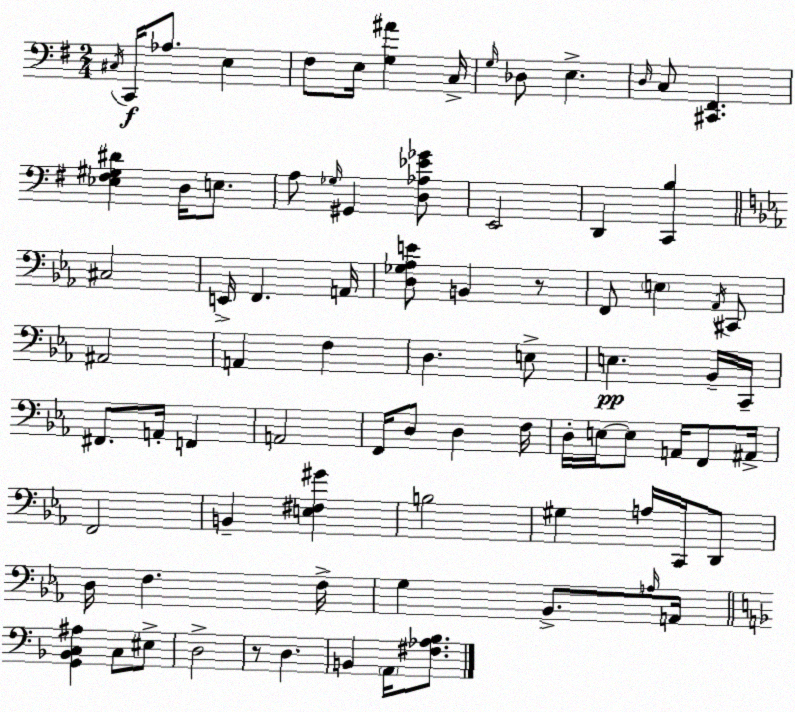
X:1
T:
M:2/4
L:1/8
K:Em clef=bass
{/^C,/2} !f!=C,,/2 _A,3/2 E,2 | F, E,/2 [G,^A]2 !accent!C,/2 | {G,/2} _D, !accent!E,3 | {D,/2} C, [^C,,F,,]3 |
[_E,F,^G,^D]2 =D,/2 =E,3/2 | A, {_G,/2} ^G,,2 [D,_A,_E_G] | E,,4 | D,,2 [C,,B,]2 ||
K:Cm clef=bass
^C,4 | !accent!=E,,/2 F,,3 =A,,/2 | [D,_G,A,=E] =B,,2 z | F,, =E,2 {/A,,/2} ^C,, |
^A,,4 | =A,,2 F,2 | D,3 !accent!=E, | !pp!=E,3 !tenuto!B,,/2 !tenuto!C,,/2 |
^F,,3/2 .=A,,/2 =F,,2 | =A,,4 | F,,/2 D, D,2 F,/2 | .D,/2 =E,/2- =E, =A,,/2 F,, !accent!^A,,/2 |
F,,4 | !tenuto!=B,,2 [=E,^F,^G]2 | =B,4 | ^G,2 =A,/2 C,,/2 D,, |
D,/2 F,3 !accent!F,/2 | G,2 !accent!B,,3/2 {=A,/2} =A,,/2 ||
K:F clef=bass
[G,,B,,C,^A,]2 C, !accent!^E, | !accent!D,4 | z D,3 | =B,,2 A,,/2 [^F,_A,_B,]3/2 |]